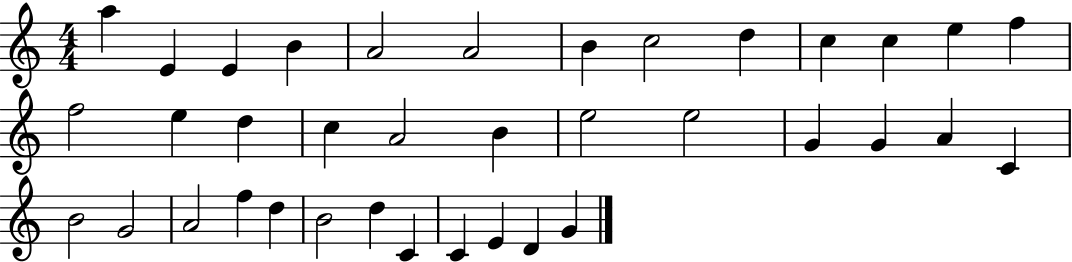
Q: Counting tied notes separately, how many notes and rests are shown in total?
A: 37